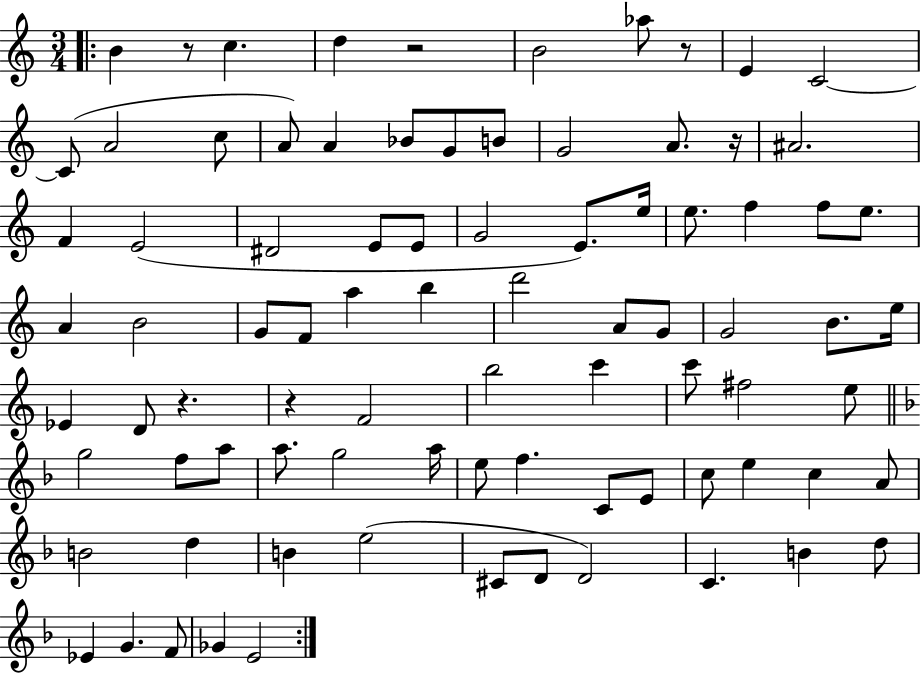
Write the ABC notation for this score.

X:1
T:
M:3/4
L:1/8
K:C
|: B2 z c3 | d2 z4 | B4 _a z | E2 C4- |
(C A4 c | A) A2 _B G =B | G4 A3/2 z/2 | ^A6 |
F2 (E4 | ^D4 E E | G4 E3/2) e/2 | e3/2 f2 f e3/2 |
A2 B4 | G F a2 b2 | d'4 A G | G4 B3/2 e/2 |
_E2 D z3 | z2 F4 | b4 c'2 | c' ^f4 e ||
K:F
g4 f a | a3/2 g4 a/2 | e f3 C E | c e2 c2 A |
=B4 d2 | =B2 (e4 | ^C D D4) | C3 =B2 d |
_E2 G3 F | _G2 E4 :|